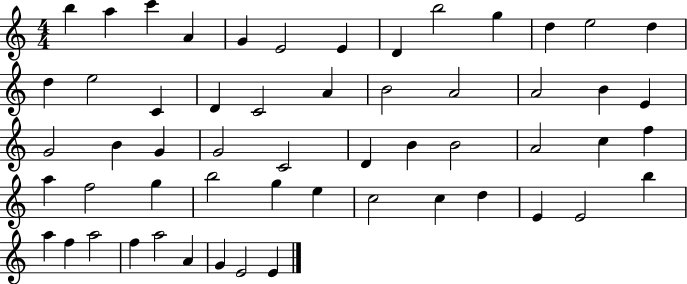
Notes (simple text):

B5/q A5/q C6/q A4/q G4/q E4/h E4/q D4/q B5/h G5/q D5/q E5/h D5/q D5/q E5/h C4/q D4/q C4/h A4/q B4/h A4/h A4/h B4/q E4/q G4/h B4/q G4/q G4/h C4/h D4/q B4/q B4/h A4/h C5/q F5/q A5/q F5/h G5/q B5/h G5/q E5/q C5/h C5/q D5/q E4/q E4/h B5/q A5/q F5/q A5/h F5/q A5/h A4/q G4/q E4/h E4/q